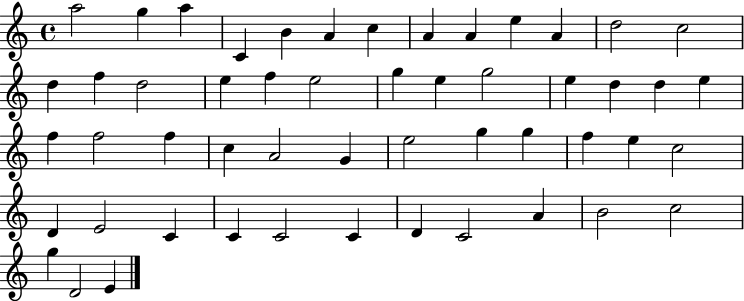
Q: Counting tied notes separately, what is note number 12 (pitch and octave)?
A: D5